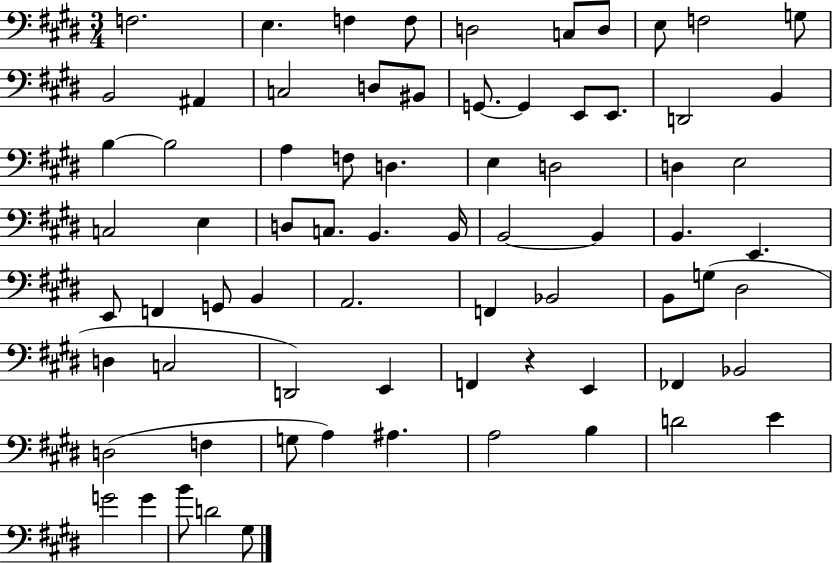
F3/h. E3/q. F3/q F3/e D3/h C3/e D3/e E3/e F3/h G3/e B2/h A#2/q C3/h D3/e B#2/e G2/e. G2/q E2/e E2/e. D2/h B2/q B3/q B3/h A3/q F3/e D3/q. E3/q D3/h D3/q E3/h C3/h E3/q D3/e C3/e. B2/q. B2/s B2/h B2/q B2/q. E2/q. E2/e F2/q G2/e B2/q A2/h. F2/q Bb2/h B2/e G3/e D#3/h D3/q C3/h D2/h E2/q F2/q R/q E2/q Fb2/q Bb2/h D3/h F3/q G3/e A3/q A#3/q. A3/h B3/q D4/h E4/q G4/h G4/q B4/e D4/h G#3/e